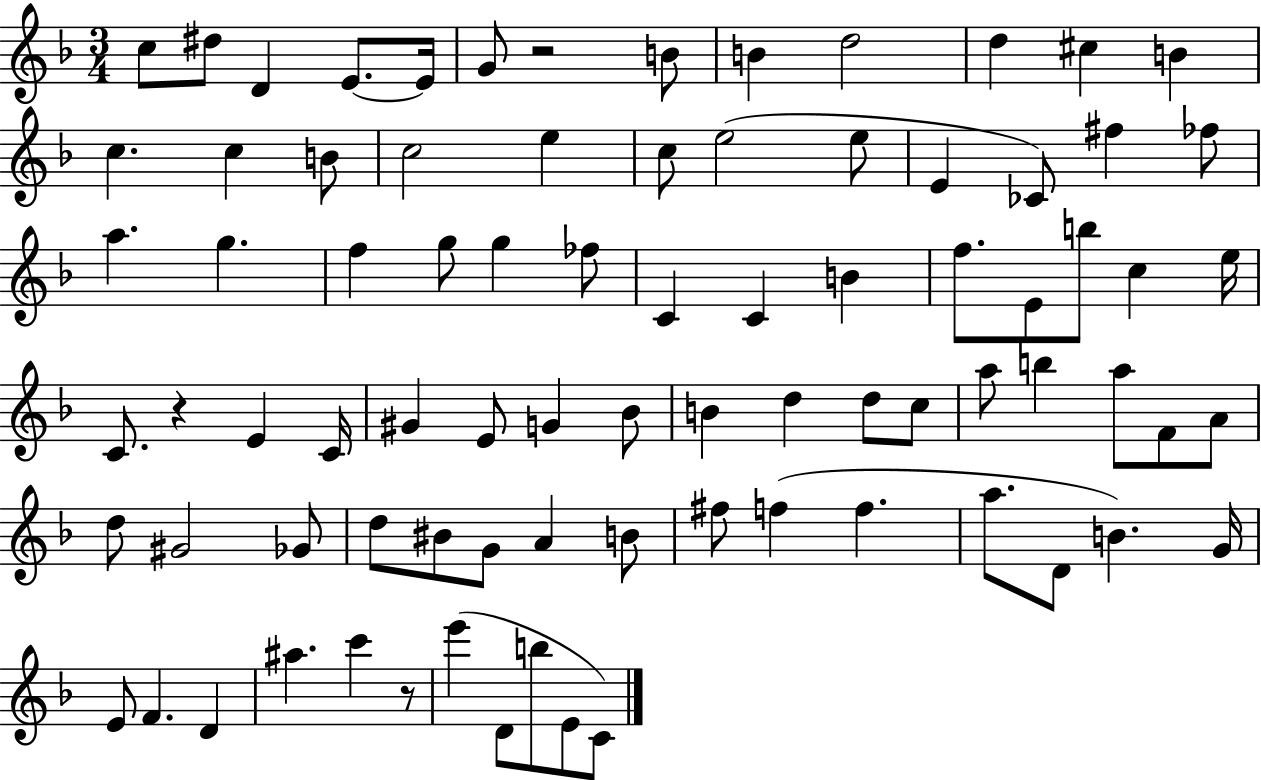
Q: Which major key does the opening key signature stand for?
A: F major